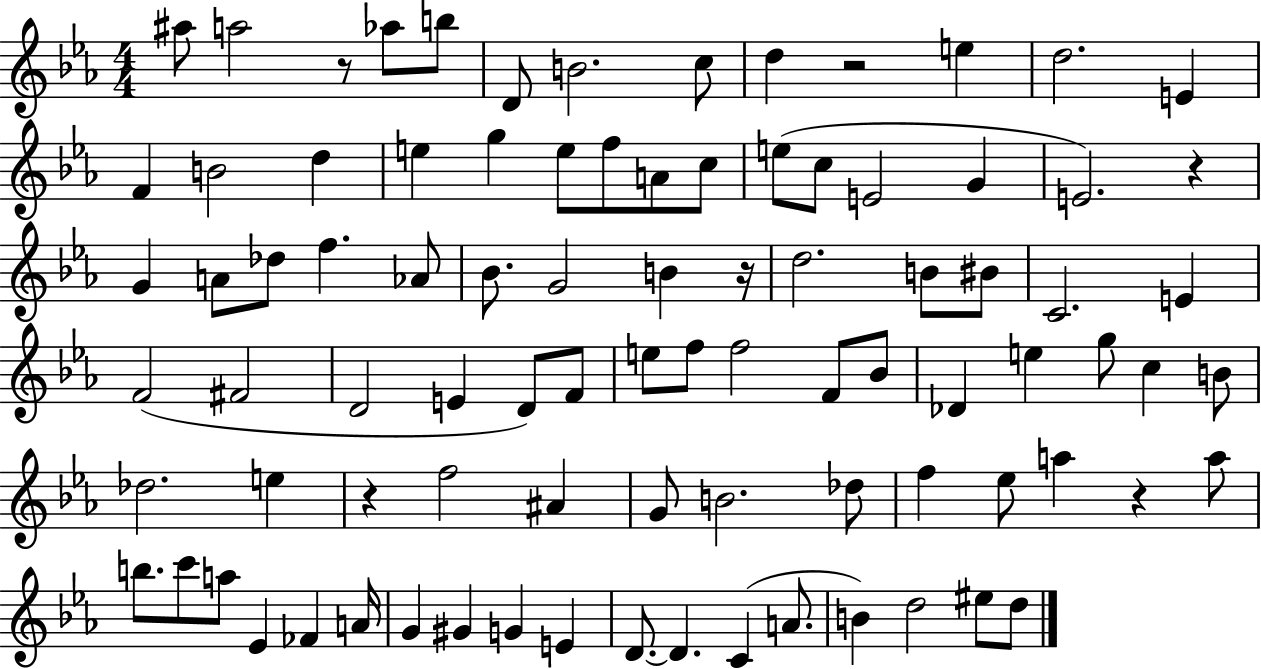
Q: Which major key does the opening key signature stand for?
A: Eb major